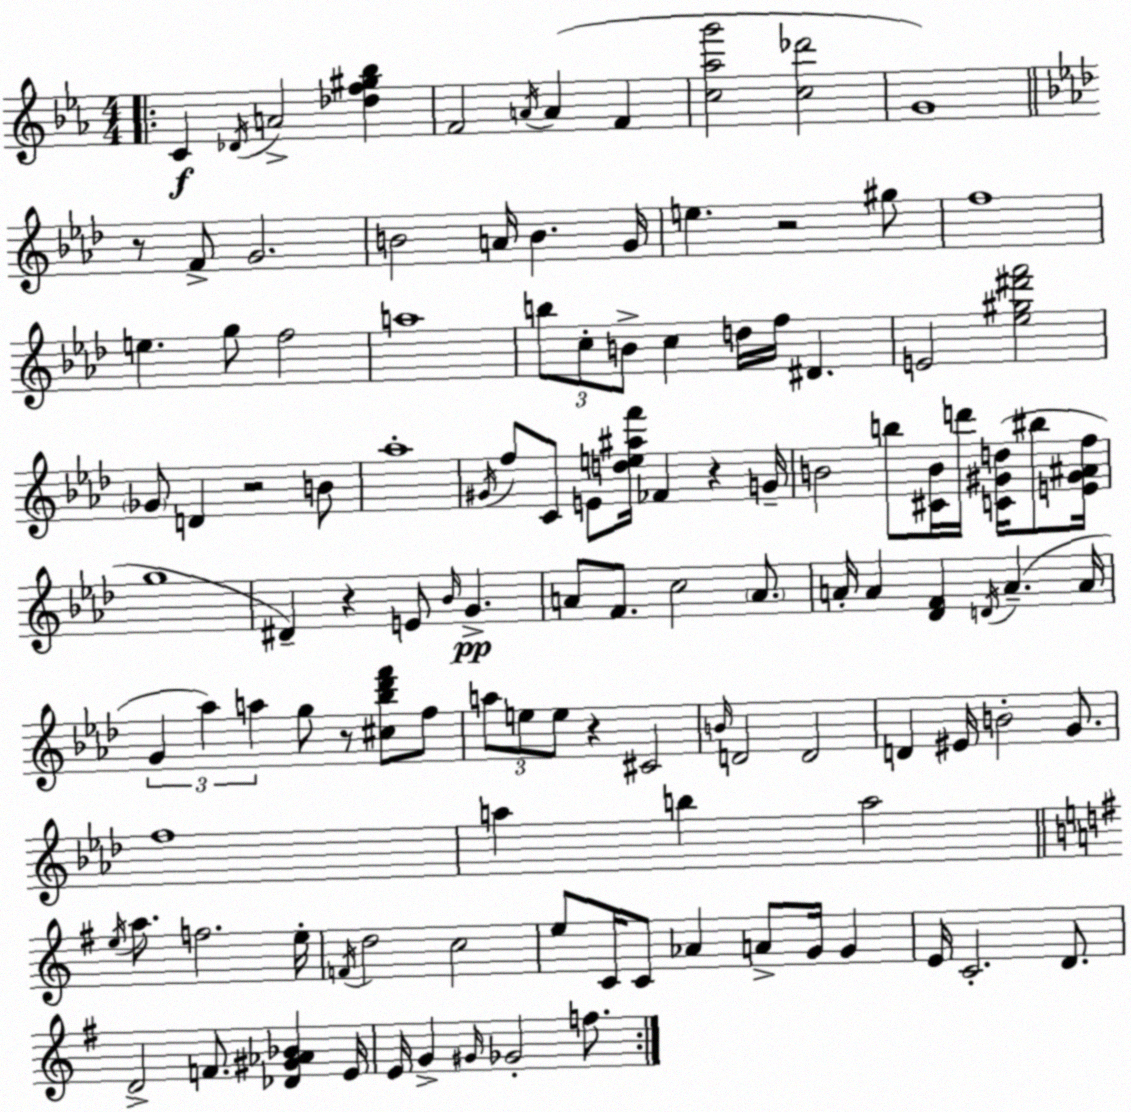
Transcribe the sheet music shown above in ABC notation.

X:1
T:
M:4/4
L:1/8
K:Eb
|: !f!C2 {/_D/2} !accent!=A4 [_df^gb]2 | F4 {/=A/2} (=A2 F2 | [cag']4 [c_d']4 | G8) ||
K:Ab
z !accent!F G6 | =B4 =A/2 =B3 G/2 | =e3 z4 ^g | f8 |
=e3 g f4 | =a8 | (3=b .c !accent!=B c2 =d/2 f/2 ^D3 | =E4 [_e^g^d'f']4 |
_G =D2 z4 =B | .a8 | {/^G/2} f C =E [=d=e^af']/2 _F2 z2 !tenuto!=G/2 | =B4 =b [^C=B]/2 =d'/2 ([=C^G=d]/2 ^b [=E^G^Af]/2 |
g8 | !tenuto!^D2) z2 =E {B/2} !pp!!accent!G3 | =A F3/2 c4 =A3/2 | .=A/2 =A2 [DF]2 {/=D/2} (!tenuto!=A3 =A/2 |
(3G2 a2) =a2 g z [^cbd'f'] f | (3=a =e =e z2 ^C4 | {=B/2} =D4 =D4 | =D2 ^E/2 .=B4 G3/2 |
f8 | =a2 =b2 =a4 ||
K:Em
{/e/2} a3/2 =f6 .e/2 | {/=F/2} d4 c4 | e C/2 C _A2 !accent!=A G/2 G2 | E/2 .C6 D3/2 |
!accent!D4 =F3/2 [_D^G_A_B]2 E/2 | E/2 !accent!G2 {^G/2} ._G4 =f3/2 :|